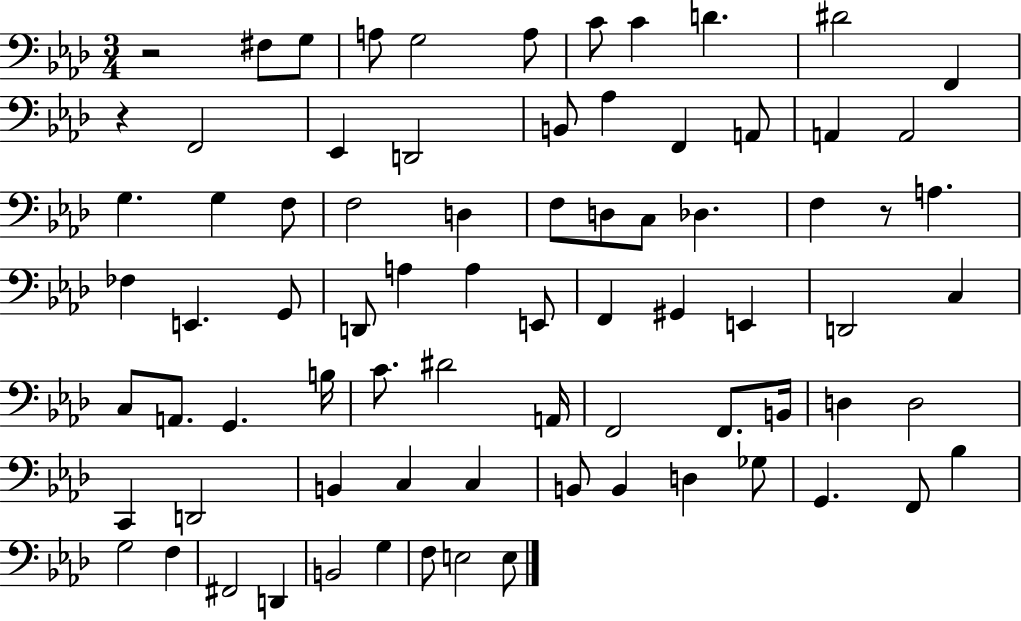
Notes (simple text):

R/h F#3/e G3/e A3/e G3/h A3/e C4/e C4/q D4/q. D#4/h F2/q R/q F2/h Eb2/q D2/h B2/e Ab3/q F2/q A2/e A2/q A2/h G3/q. G3/q F3/e F3/h D3/q F3/e D3/e C3/e Db3/q. F3/q R/e A3/q. Fb3/q E2/q. G2/e D2/e A3/q A3/q E2/e F2/q G#2/q E2/q D2/h C3/q C3/e A2/e. G2/q. B3/s C4/e. D#4/h A2/s F2/h F2/e. B2/s D3/q D3/h C2/q D2/h B2/q C3/q C3/q B2/e B2/q D3/q Gb3/e G2/q. F2/e Bb3/q G3/h F3/q F#2/h D2/q B2/h G3/q F3/e E3/h E3/e